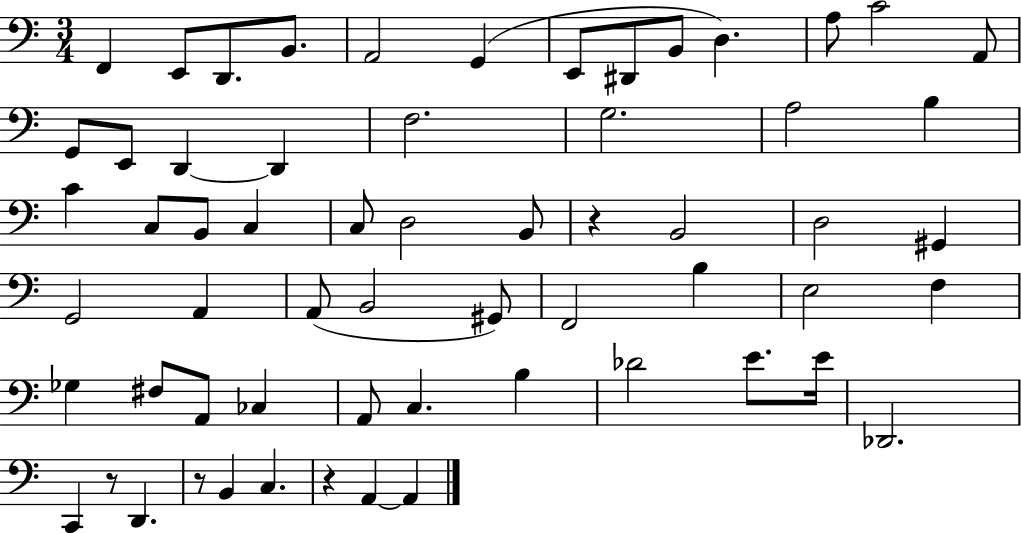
{
  \clef bass
  \numericTimeSignature
  \time 3/4
  \key c \major
  f,4 e,8 d,8. b,8. | a,2 g,4( | e,8 dis,8 b,8 d4.) | a8 c'2 a,8 | \break g,8 e,8 d,4~ d,4 | f2. | g2. | a2 b4 | \break c'4 c8 b,8 c4 | c8 d2 b,8 | r4 b,2 | d2 gis,4 | \break g,2 a,4 | a,8( b,2 gis,8) | f,2 b4 | e2 f4 | \break ges4 fis8 a,8 ces4 | a,8 c4. b4 | des'2 e'8. e'16 | des,2. | \break c,4 r8 d,4. | r8 b,4 c4. | r4 a,4~ a,4 | \bar "|."
}